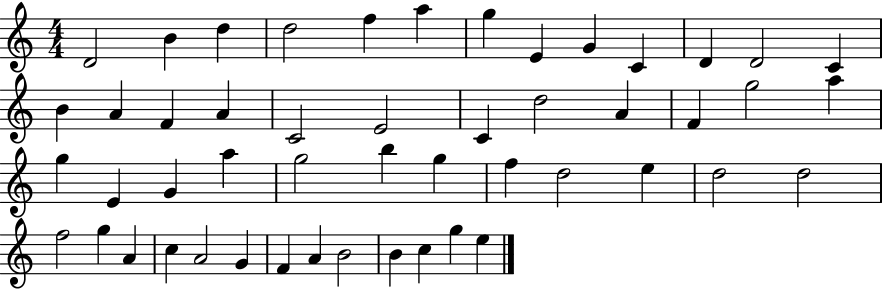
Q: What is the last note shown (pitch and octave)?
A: E5